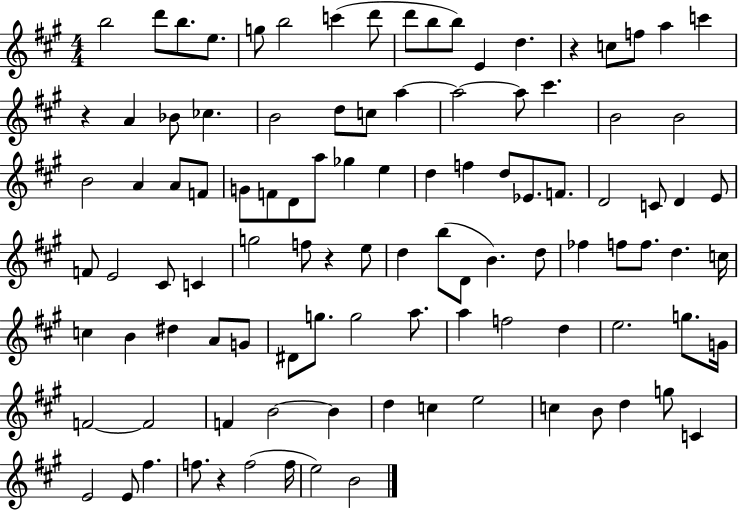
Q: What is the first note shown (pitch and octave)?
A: B5